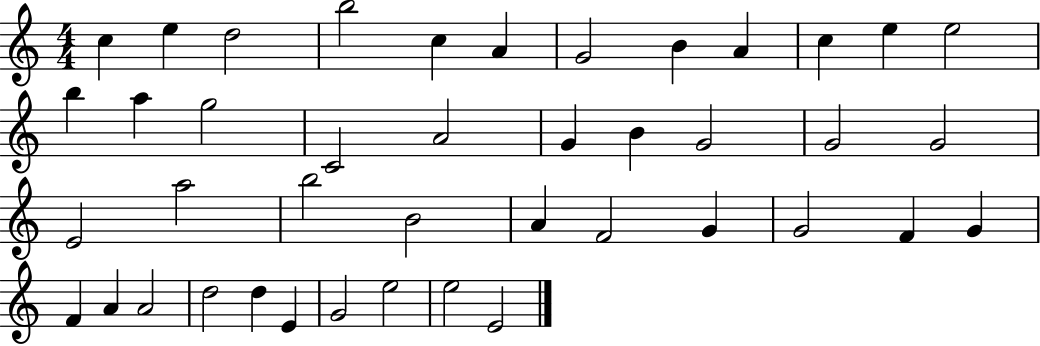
C5/q E5/q D5/h B5/h C5/q A4/q G4/h B4/q A4/q C5/q E5/q E5/h B5/q A5/q G5/h C4/h A4/h G4/q B4/q G4/h G4/h G4/h E4/h A5/h B5/h B4/h A4/q F4/h G4/q G4/h F4/q G4/q F4/q A4/q A4/h D5/h D5/q E4/q G4/h E5/h E5/h E4/h